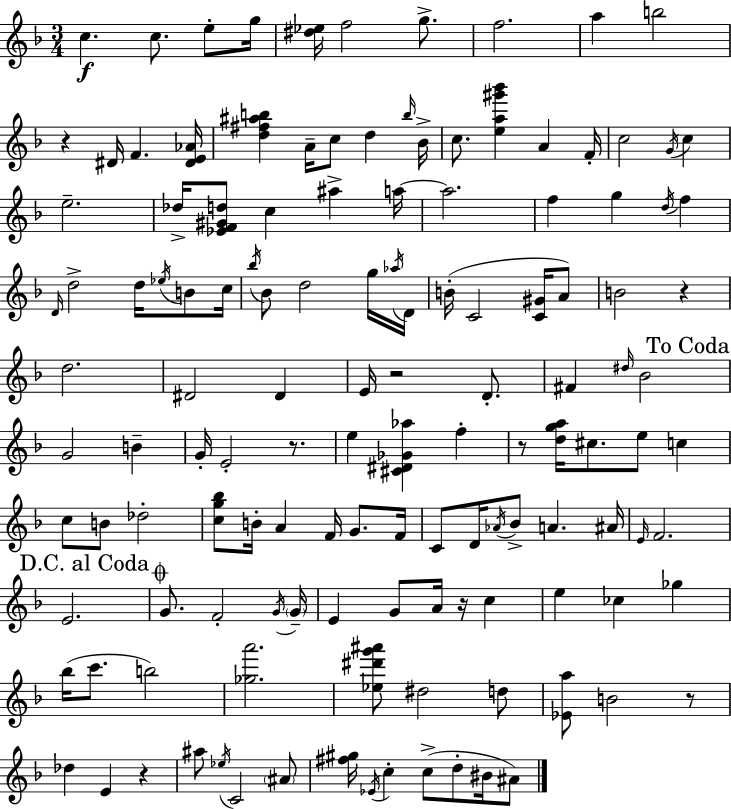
{
  \clef treble
  \numericTimeSignature
  \time 3/4
  \key d \minor
  c''4.\f c''8. e''8-. g''16 | <dis'' ees''>16 f''2 g''8.-> | f''2. | a''4 b''2 | \break r4 dis'16 f'4. <dis' e' aes'>16 | <d'' fis'' ais'' b''>4 a'16-- c''8 d''4 \grace { b''16 } bes'16-> | c''8. <e'' a'' gis''' bes'''>4 a'4 f'16-. | c''2 \acciaccatura { g'16 } c''4 | \break e''2.-- | des''16-> <ees' f' gis' d''>8 c''4 ais''4-> a''16~ | a''2. | f''4 g''4 \acciaccatura { d''16 } f''4 | \break \grace { d'16 } d''2-> d''16 \acciaccatura { ees''16 } b'8 c''16 | \acciaccatura { bes''16 } bes'8 d''2 g''16 \acciaccatura { aes''16 } d'16 | b'16-.( c'2 <c' gis'>16 a'8) | b'2 r4 | \break d''2. | dis'2 dis'4 | e'16 r2 d'8.-. | fis'4 \grace { dis''16 } bes'2 | \break \once \override Score.RehearsalMark.break-visibility = #begin-of-line-invisible \once \override Score.RehearsalMark.self-alignment-X = #RIGHT \mark "To Coda" g'2 b'4-- | g'16-. e'2-. r8. | e''4 <cis' dis' ges' aes''>4 f''4-. | r8 <d'' g'' a''>16 cis''8. e''8 c''4 | \break c''8 b'8 des''2-. | <c'' g'' bes''>8 b'16-. a'4 f'16 g'8. f'16 | c'8 d'16 \acciaccatura { aes'16 } bes'8-> a'4. ais'16 | \grace { e'16 } f'2. | \break e'2. | \once \override Score.RehearsalMark.break-visibility = #begin-of-line-invisible \once \override Score.RehearsalMark.self-alignment-X = #RIGHT \mark "D.C. al Coda" <>^\markup { \musicglyph "scripts.coda" } g'8. f'2-. \acciaccatura { g'16 } \parenthesize g'16-- | e'4 g'8 a'16 r16 c''4 | e''4 ces''4 ges''4 | \break bes''16( c'''8. b''2) | <ges'' a'''>2. | <ees'' dis''' g''' ais'''>8 dis''2 d''8 | <ees' a''>8 b'2 r8 | \break des''4 e'4 r4 | ais''8 \acciaccatura { ees''16 } c'2 \parenthesize ais'8 | <fis'' gis''>16 \acciaccatura { ees'16 } c''4-. c''8->( d''8-. bis'16 ais'8) | \bar "|."
}